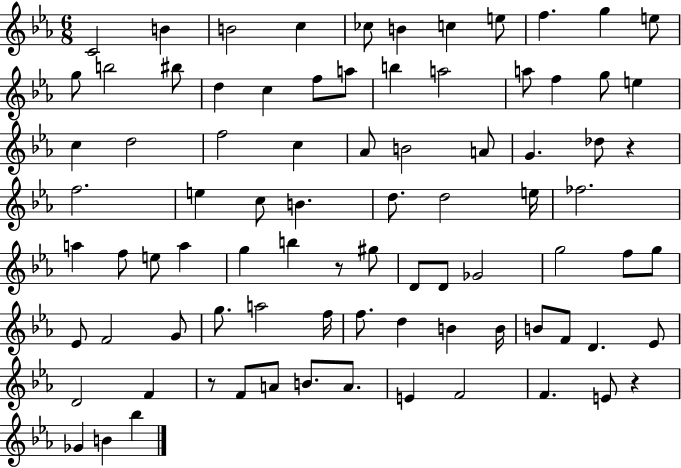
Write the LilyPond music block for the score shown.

{
  \clef treble
  \numericTimeSignature
  \time 6/8
  \key ees \major
  c'2 b'4 | b'2 c''4 | ces''8 b'4 c''4 e''8 | f''4. g''4 e''8 | \break g''8 b''2 bis''8 | d''4 c''4 f''8 a''8 | b''4 a''2 | a''8 f''4 g''8 e''4 | \break c''4 d''2 | f''2 c''4 | aes'8 b'2 a'8 | g'4. des''8 r4 | \break f''2. | e''4 c''8 b'4. | d''8. d''2 e''16 | fes''2. | \break a''4 f''8 e''8 a''4 | g''4 b''4 r8 gis''8 | d'8 d'8 ges'2 | g''2 f''8 g''8 | \break ees'8 f'2 g'8 | g''8. a''2 f''16 | f''8. d''4 b'4 b'16 | b'8 f'8 d'4. ees'8 | \break d'2 f'4 | r8 f'8 a'8 b'8. a'8. | e'4 f'2 | f'4. e'8 r4 | \break ges'4 b'4 bes''4 | \bar "|."
}